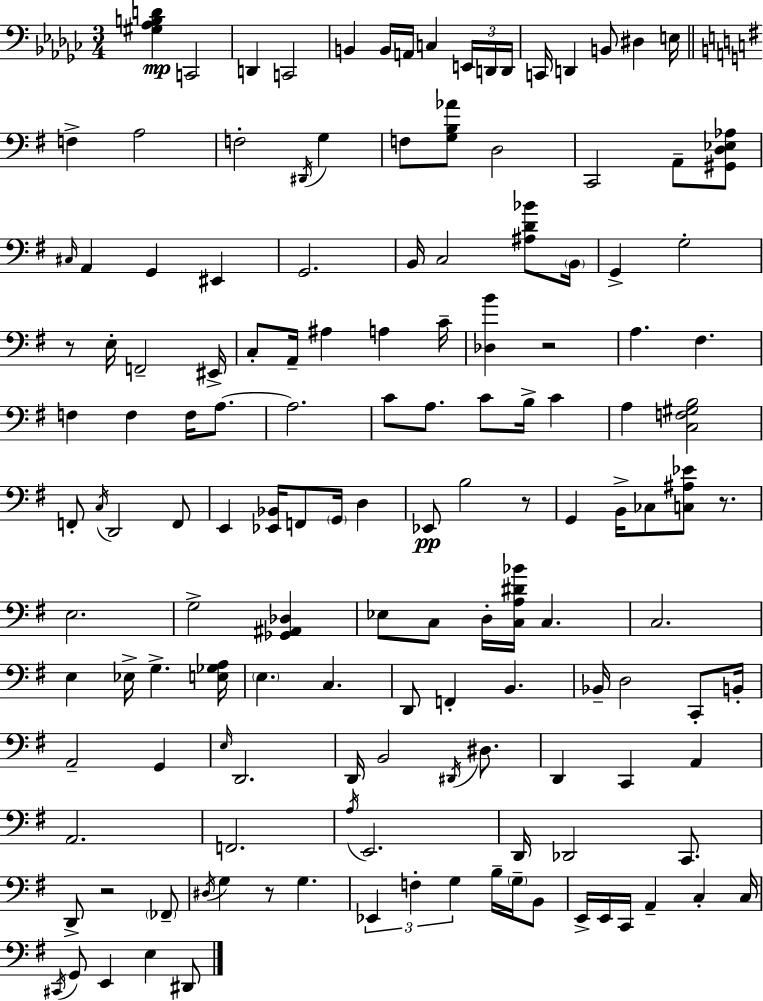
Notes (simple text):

[G#3,Ab3,B3,D4]/q C2/h D2/q C2/h B2/q B2/s A2/s C3/q 3(E2/s D2/s D2/s) C2/s D2/q B2/e D#3/q E3/s F3/q A3/h F3/h {D#2/s} G3/q F3/e [G3,B3,Ab4]/e D3/h C2/h A2/e [G#2,D3,Eb3,Ab3]/e {C#3/s} A2/q G2/q E#2/q G2/h. B2/s C3/h [A#3,D4,Bb4]/e B2/s G2/q G3/h R/e E3/s F2/h E#2/s C3/e A2/s A#3/q A3/q C4/s [Db3,B4]/q R/h A3/q. F#3/q. F3/q F3/q F3/s A3/e. A3/h. C4/e A3/e. C4/e B3/s C4/q A3/q [C3,F3,G#3,B3]/h F2/e {C3/s} D2/h F2/e E2/q [Eb2,Bb2]/s F2/e G2/s D3/q Eb2/e B3/h R/e G2/q B2/s Cb3/e [C3,A#3,Eb4]/e R/e. E3/h. G3/h [Gb2,A#2,Db3]/q Eb3/e C3/e D3/s [C3,A3,D#4,Bb4]/s C3/q. C3/h. E3/q Eb3/s G3/q. [E3,Gb3,A3]/s E3/q. C3/q. D2/e F2/q B2/q. Bb2/s D3/h C2/e B2/s A2/h G2/q {E3/s} D2/h. D2/s B2/h {D#2/s} D#3/e. D2/q C2/q A2/q A2/h. F2/h. {A3/s} E2/h. D2/s Db2/h C2/e. D2/e R/h Fb2/e {D#3/s} G3/q R/e G3/q. 3(Eb2/q F3/q G3/q) B3/s G3/s B2/e E2/s E2/s C2/s A2/q C3/q C3/s {C#2/s} G2/e E2/q E3/q D#2/e